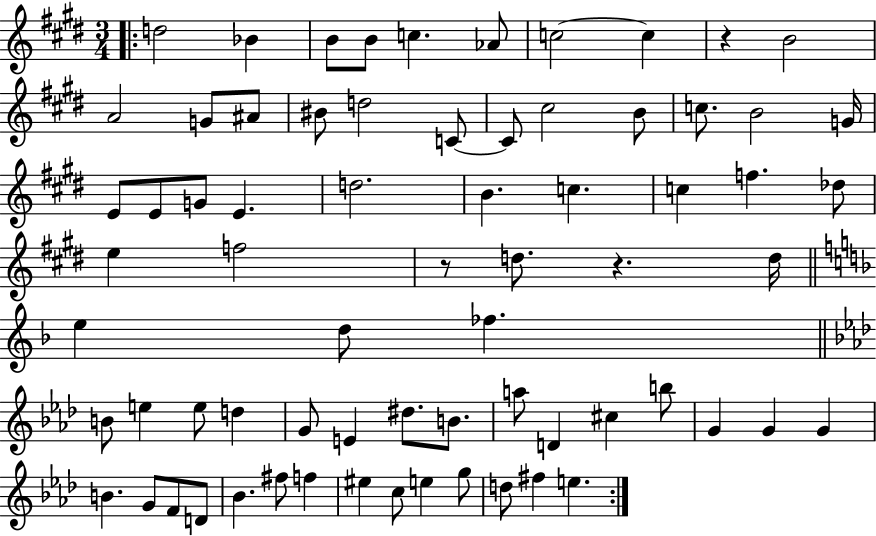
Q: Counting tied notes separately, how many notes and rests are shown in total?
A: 70